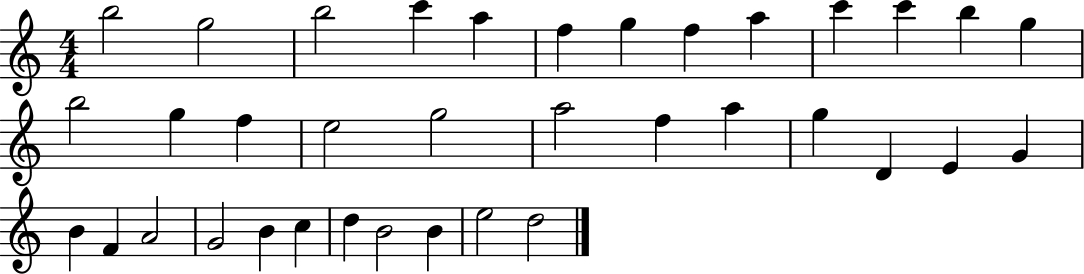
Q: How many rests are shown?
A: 0